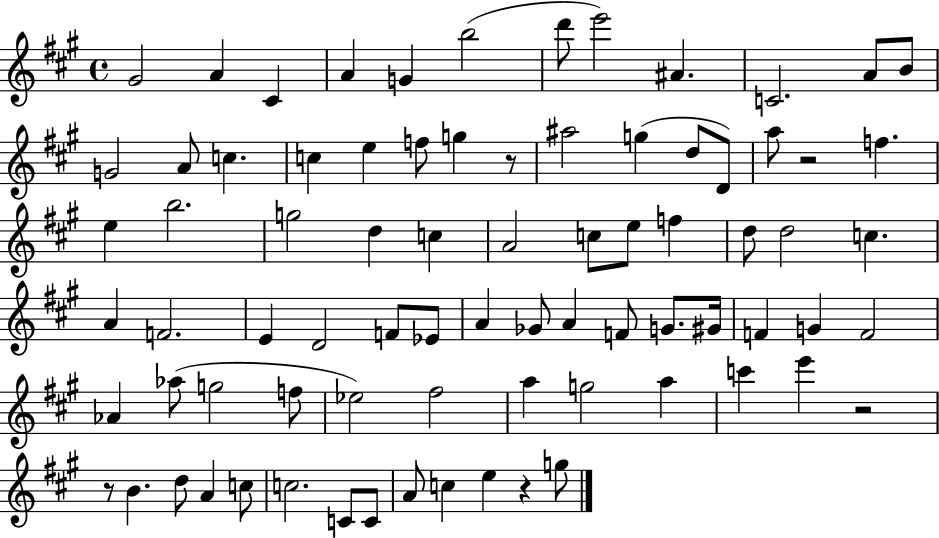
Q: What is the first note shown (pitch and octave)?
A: G#4